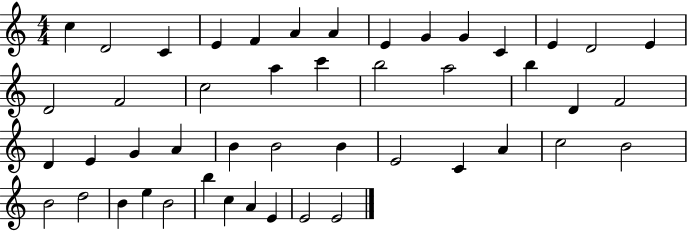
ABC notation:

X:1
T:
M:4/4
L:1/8
K:C
c2 D4 C2 | E2 F2 A2 A2 | E2 G2 G2 C2 | E2 D4 E2 |
D4 F4 | c4 a2 c'2 | b4 a4 | b2 D2 F4 |
D2 E2 G2 A2 | B2 B4 B2 | E4 C2 A2 | c4 B4 |
B4 d4 | B2 e2 B4 | b2 c2 A2 E2 | E4 E4 |]